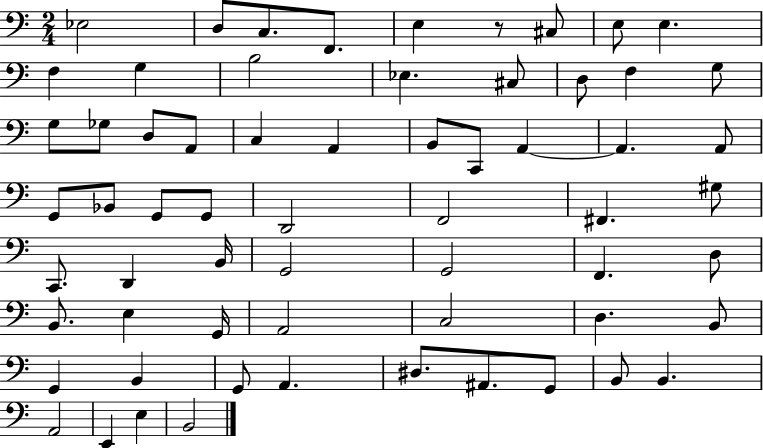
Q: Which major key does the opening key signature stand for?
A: C major